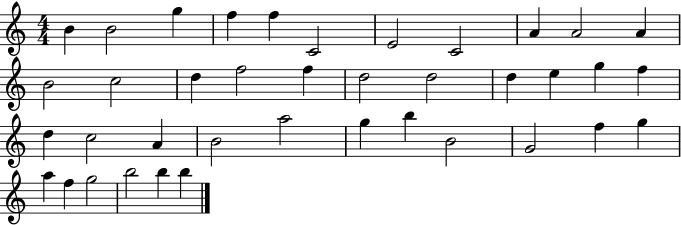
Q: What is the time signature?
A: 4/4